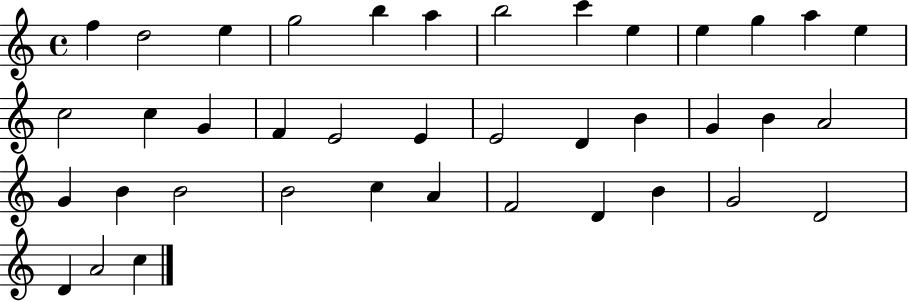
F5/q D5/h E5/q G5/h B5/q A5/q B5/h C6/q E5/q E5/q G5/q A5/q E5/q C5/h C5/q G4/q F4/q E4/h E4/q E4/h D4/q B4/q G4/q B4/q A4/h G4/q B4/q B4/h B4/h C5/q A4/q F4/h D4/q B4/q G4/h D4/h D4/q A4/h C5/q